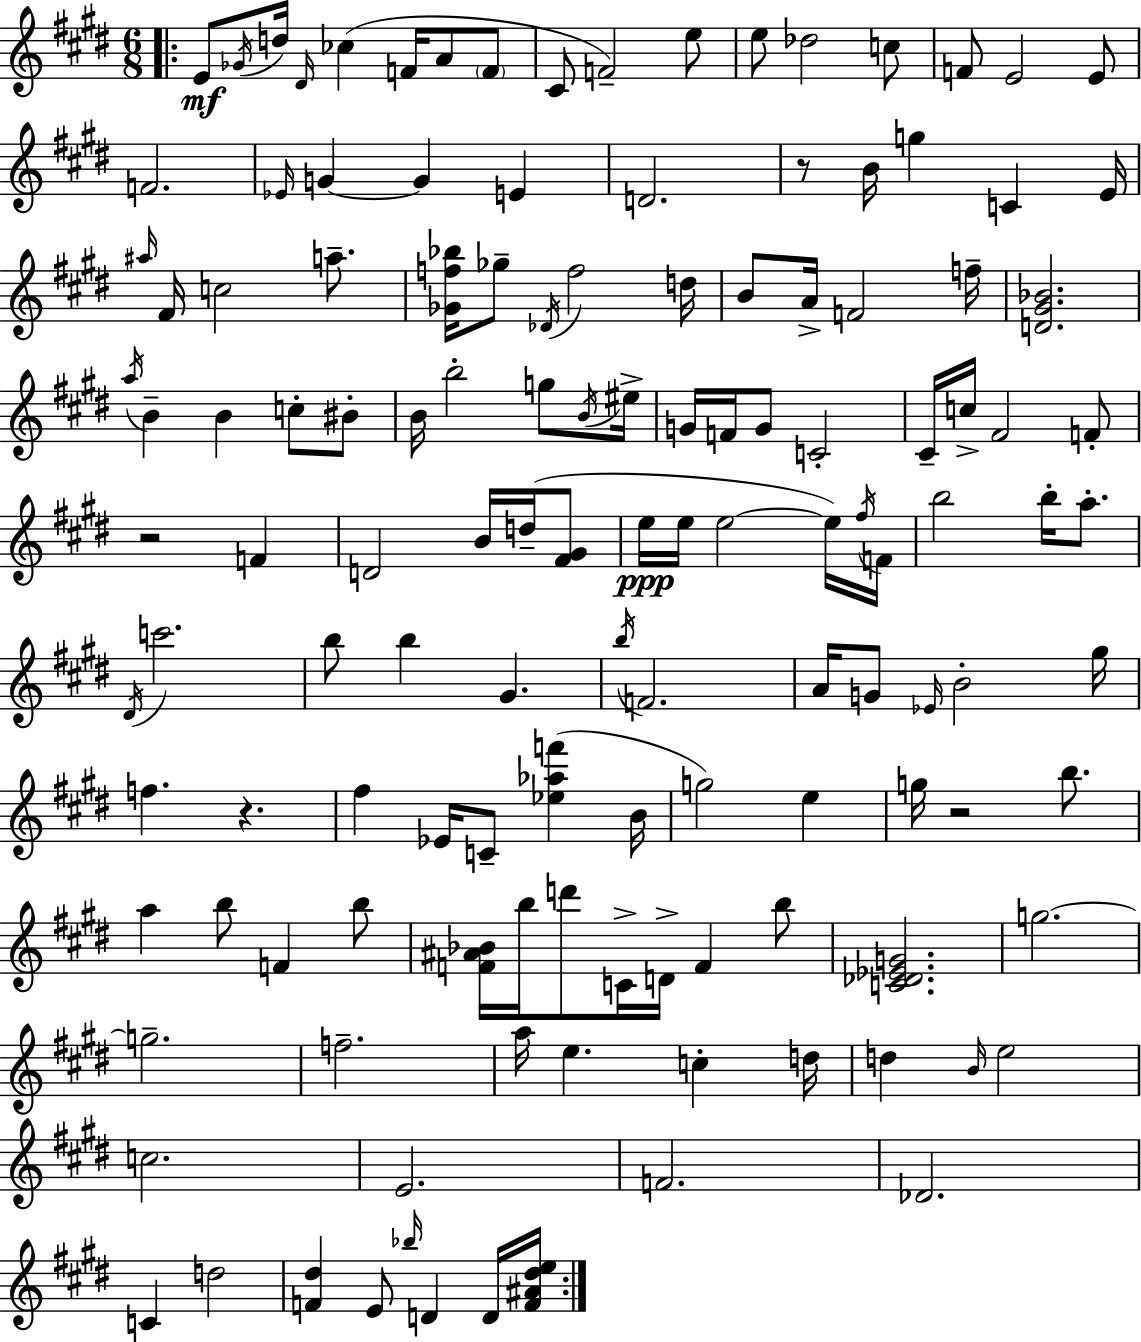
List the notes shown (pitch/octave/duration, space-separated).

E4/e {Gb4/s} D5/s {D#4/s} Cb5/q F4/s A4/e F4/e C#4/e F4/h E5/e E5/e Db5/h C5/e F4/e E4/h E4/e F4/h. {Eb4/s} G4/q G4/q E4/q D4/h. R/e B4/s G5/q C4/q E4/s {A#5/s} F#4/s C5/h A5/e. [Gb4,F5,Bb5]/s Gb5/e {Db4/s} F5/h D5/s B4/e A4/s F4/h F5/s [D4,G#4,Bb4]/h. {A5/s} B4/q B4/q C5/e B#4/e B4/s B5/h G5/e {B4/s} E#5/s G4/s F4/s G4/e C4/h C#4/s C5/s F#4/h F4/e R/h F4/q D4/h B4/s D5/s [F#4,G#4]/e E5/s E5/s E5/h E5/s {F#5/s} F4/s B5/h B5/s A5/e. {D#4/s} C6/h. B5/e B5/q G#4/q. {B5/s} F4/h. A4/s G4/e {Eb4/s} B4/h G#5/s F5/q. R/q. F#5/q Eb4/s C4/e [Eb5,Ab5,F6]/q B4/s G5/h E5/q G5/s R/h B5/e. A5/q B5/e F4/q B5/e [F4,A#4,Bb4]/s B5/s D6/e C4/s D4/s F4/q B5/e [C4,Db4,Eb4,G4]/h. G5/h. G5/h. F5/h. A5/s E5/q. C5/q D5/s D5/q {B4/s} E5/h C5/h. E4/h. F4/h. Db4/h. C4/q D5/h [F4,D#5]/q E4/e {Bb5/s} D4/q D4/s [F4,A#4,D#5,E5]/s